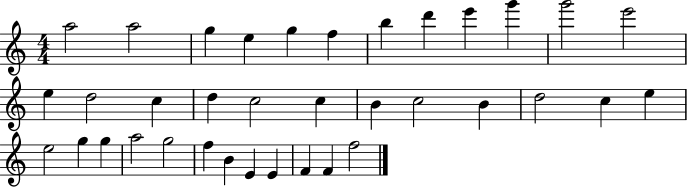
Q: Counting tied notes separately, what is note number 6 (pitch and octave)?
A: F5